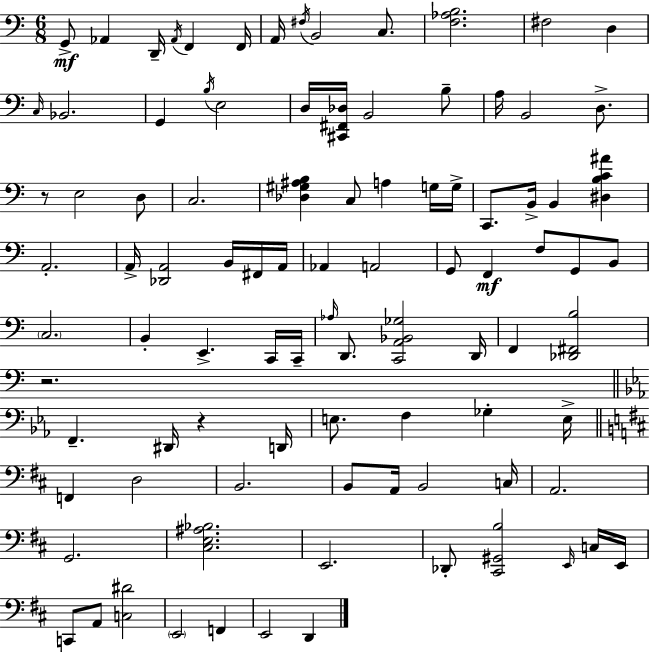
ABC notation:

X:1
T:
M:6/8
L:1/8
K:Am clef=bass
!mf!!accent!G,, _A,,2 !tenuto!D,,/2 {/_A,,/2} F,,2 F,,/2 | A,,/2 {/^F,/2} B,,4 C,3/2 | [F,_A,B,]6 | ^F,4 D,2 |
{C,/2} _B,,6 | G,,2 {/B,/2} E,4 | D,/2 [^C,,^F,,_D,]/2 B,,4 !tenuto!B, | A,/2 B,,4 !accent!D,3/2 |
z E,4 D, | C,6 | [_D,^G,^A,B,]2 C, =A,2 =G,/2 !accent!=G,/2 | C,,3/2 !accent!B,,/2 B,,2 [^D,B,C^A]2 |
.A,,6 | !accent!A,,/2 [_D,,A,,]4 B,,/2 ^F,,/2 A,,/2 | _A,,2 =A,,4 | G,, !mf!F,,2 F, G,, B,, |
C,6 | .B,,2 !accent!E,,3 C,,/2 !tenuto!C,,/2 | {_A,/2} D,,3/2 [C,,=A,,_B,,_G,]4 D,,/2 | F,,2 [_D,,^F,,B,]4 |
z6 ||
K:Eb clef=bass
!tenuto!F,,3 ^D,,/2 z2 =D,,/2 | =E,3/2 F,2 ._G,2 !accent!=E,/2 ||
K:D clef=bass
=F,,2 D,4 | B,,6 | B,, A,,/2 B,,4 =C,/2 | A,,6 |
G,,6 | [C,E,^A,_B,]6 | E,,6 | ._D,, [C,,^G,,B,]4 {E,,/2} =C,/2 E,,/2 |
=C,, A,, [=C,^D]4 | E,,4 =F,,2 | E,,4 D,,2 |]